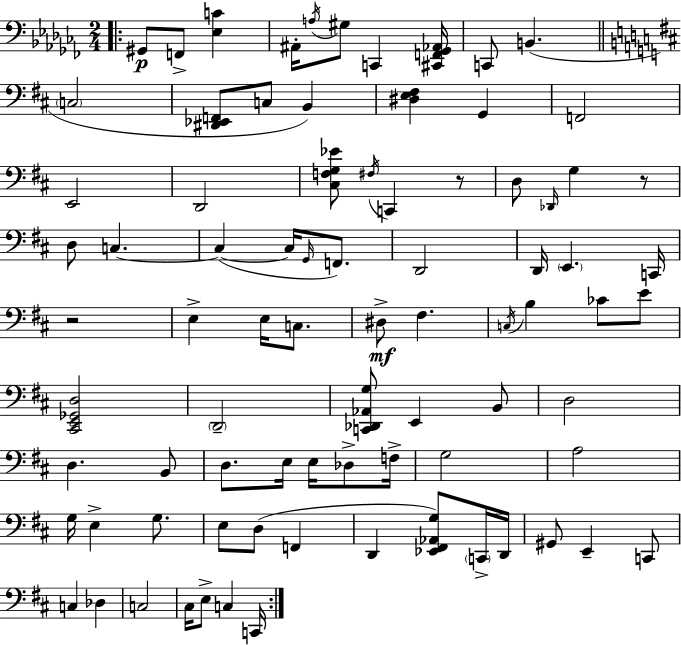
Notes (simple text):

G#2/e F2/e [Eb3,C4]/q A#2/s {A3/s} G#3/e C2/q [C#2,F2,Gb2,Ab2]/s C2/e B2/q. C3/h [D#2,Eb2,F2]/e C3/e B2/q [D#3,E3,F#3]/q G2/q F2/h E2/h D2/h [C#3,F3,G3,Eb4]/e {F#3/s} C2/q R/e D3/e {Db2/s} G3/q R/e D3/e C3/q. C3/q C3/s {G2/s} F2/e. D2/h D2/s E2/q. C2/s R/h E3/q E3/s C3/e. D#3/e F#3/q. {C3/s} B3/q Cb4/e E4/e [C#2,E2,Gb2,D3]/h D2/h [C2,Db2,Ab2,G3]/e E2/q B2/e D3/h D3/q. B2/e D3/e. E3/s E3/s Db3/e F3/s G3/h A3/h G3/s E3/q G3/e. E3/e D3/e F2/q D2/q [Eb2,F#2,Ab2,G3]/e C2/s D2/s G#2/e E2/q C2/e C3/q Db3/q C3/h C#3/s E3/e C3/q C2/s